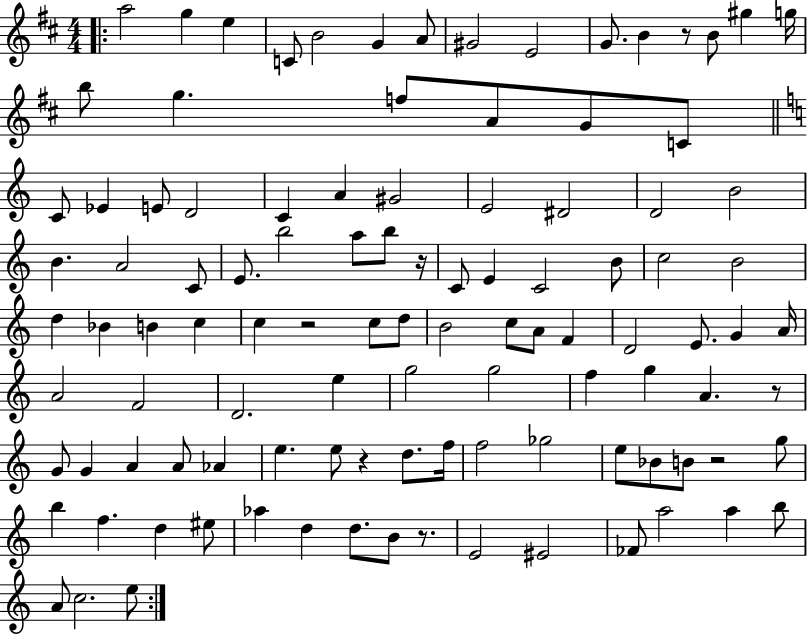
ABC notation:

X:1
T:
M:4/4
L:1/8
K:D
|: a4 g2 e2 | =C B4 G2 A | ^G4 E4 | G3/2 B2 z B ^g2 =g/2 |
b g3 =f A G =C ||
K:C
C _E2 =E D4 | C2 A2 ^G4 | E4 ^D4 | D4 B4 |
B3 A4 C | E3/2 b4 a b z/2 | C E2 C4 B | c4 B4 |
d2 _B2 =B2 c2 | c2 z4 c d | B4 c A F2 | D4 E3/2 G2 A/2 |
A4 F4 | D6 e2 | g4 g4 | f2 g2 A3 z |
G G2 A2 A _A2 | e3 e z2 d3/2 f/2 | f4 _g4 | e _B =B z4 g |
b2 f3 d2 ^e | _a2 d2 d3/2 B z3/2 | E4 ^E4 | _F a4 a2 b |
A c6 e :|